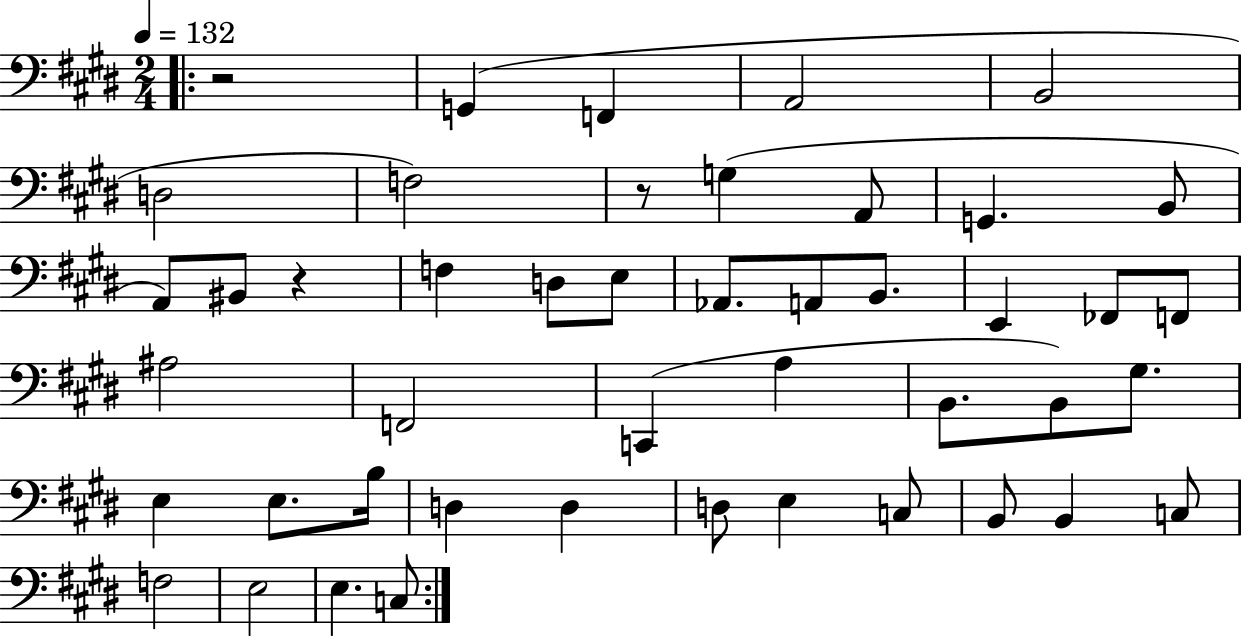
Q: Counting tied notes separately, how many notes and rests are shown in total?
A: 46